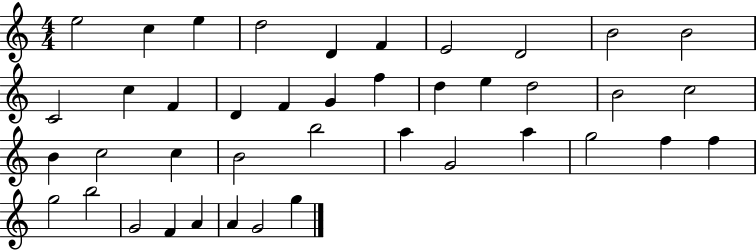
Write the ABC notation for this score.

X:1
T:
M:4/4
L:1/8
K:C
e4 c2 e2 | d4 D2 F2 | E4 D4 | B4 B4 |
C4 c2 F2 | D2 F2 G2 f2 | d2 e2 d4 | B4 c4 |
B2 c4 c2 | B4 b4 | a2 G4 a2 | g4 f2 f2 |
g4 b4 | G4 F2 A2 | A2 G4 g2 |]